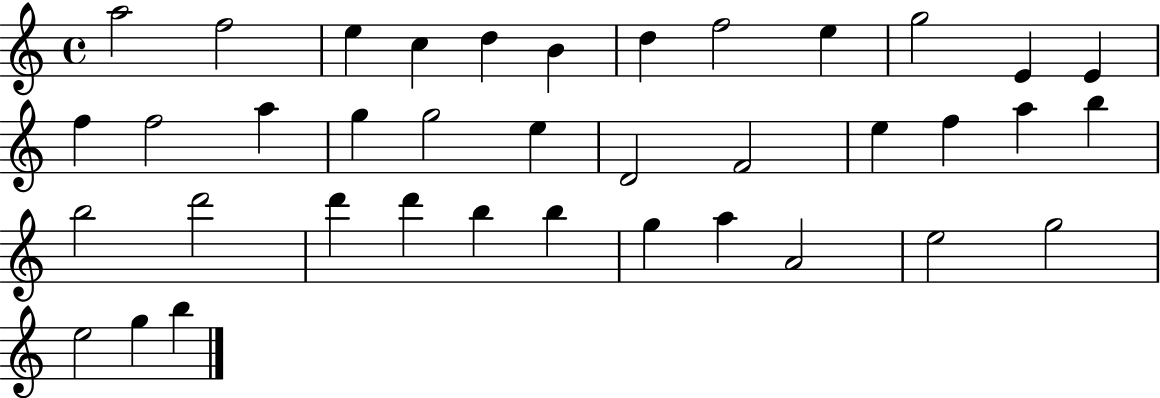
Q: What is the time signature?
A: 4/4